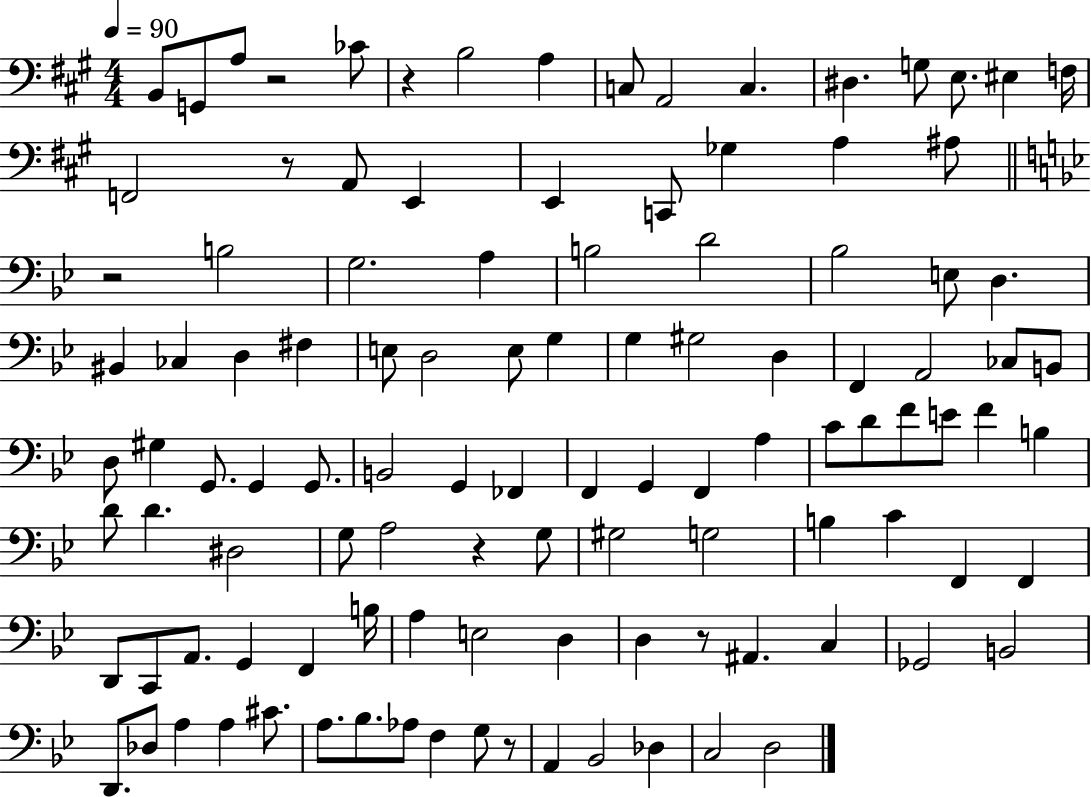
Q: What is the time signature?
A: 4/4